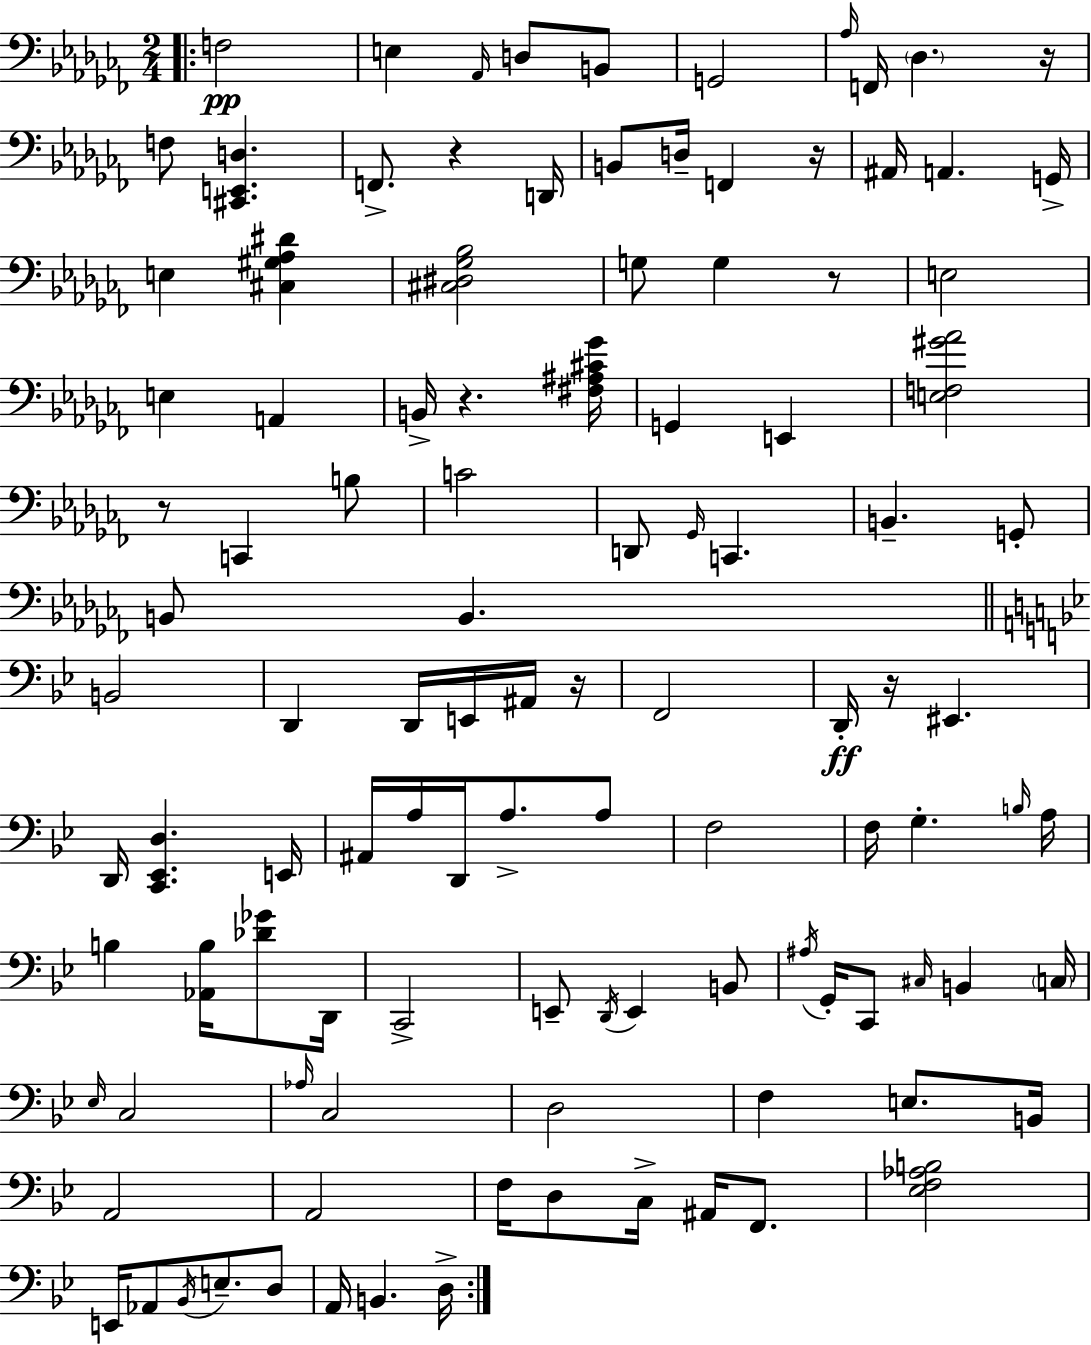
X:1
T:
M:2/4
L:1/8
K:Abm clef=bass
|: !pp!=F,4 | =E,2 {A,,/2} =D, =B,, | =G,,4 | {A,/2} =F,,/2 D,3 z/2 |
=F, [^C,,=E,,=D,]3 | !accent!=F,,3/2 z2 =D,,/2 | =B,, !tenuto!=D,/2 =F,,2 z/2 | ^A,,/2 =A,,3 !accent!=G,,/2 |
=E,2 [^C,^G,A,^D]2 | [^C,^D,G,B,]4 | =G, =G,2 z | =E,4 |
=E,2 =A,,2 | !accent!=B,,/2 z3 [^F,^A,^CG]/2 | =G,,2 =E,,2 | [=E,=F,^GA]4 |
z =C,,2 =B, | =C4 | =D,, {G,,/2} =C,,3 | !tenuto!=B,,3 .=G,, |
=B,, =B,,3 ||
K:Gm clef=bass
=B,,4 | D,,2 D,,/2 =E,,/2 ^A,,/2 z/2 | F,,4 | !ff!.D,,/2 z/2 ^E,,3 |
D,,/2 [C,,E,,D,]3 =E,,/2 | ^A,,/2 =A,/2 D,,/2 !accent!=A,3/2 =A, | F,4 | F,/2 .G,3 {=B,/2} A,/2 |
=B,2 [_A,,=B,]/2 [_D_G] =D,,/2 | !accent!C,,4 | !tenuto!=E,, {/D,,/2} =E,,2 =B,, | {/^A,/2} .G,,/2 C,, {^C,/2} =B,,2 =C,/2 |
{E,/2} C,4 | {_A,/2} C,4 | D,4 | F,2 =E,3/2 =B,,/2 |
A,,4 | A,,4 | F,/2 D, !accent!C,/2 ^A,,/2 F,,3/2 | [E,F,_A,=B,]4 |
=E,,/2 _A,, {/B,,/2} !tenuto!=E,3/2 D, | A,,/2 =B,,3 !accent!D,/2 :|